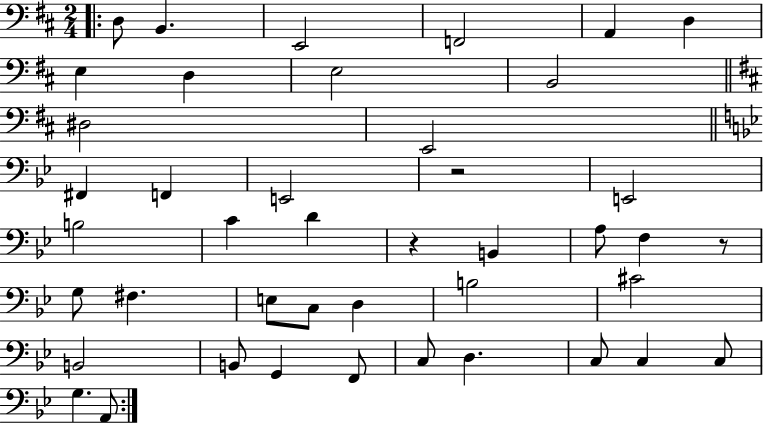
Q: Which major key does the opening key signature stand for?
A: D major